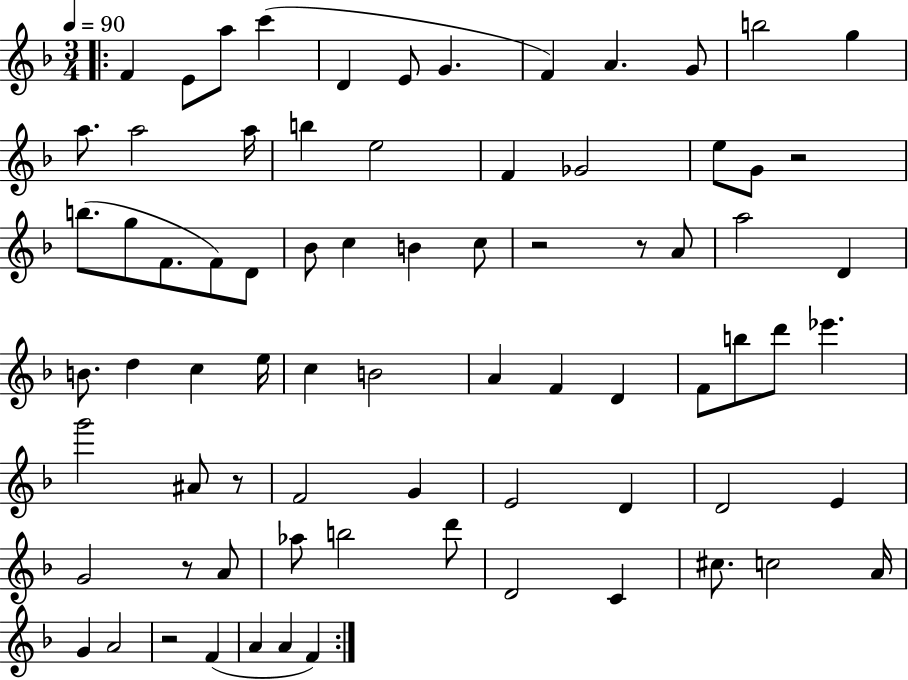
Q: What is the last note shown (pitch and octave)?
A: F4